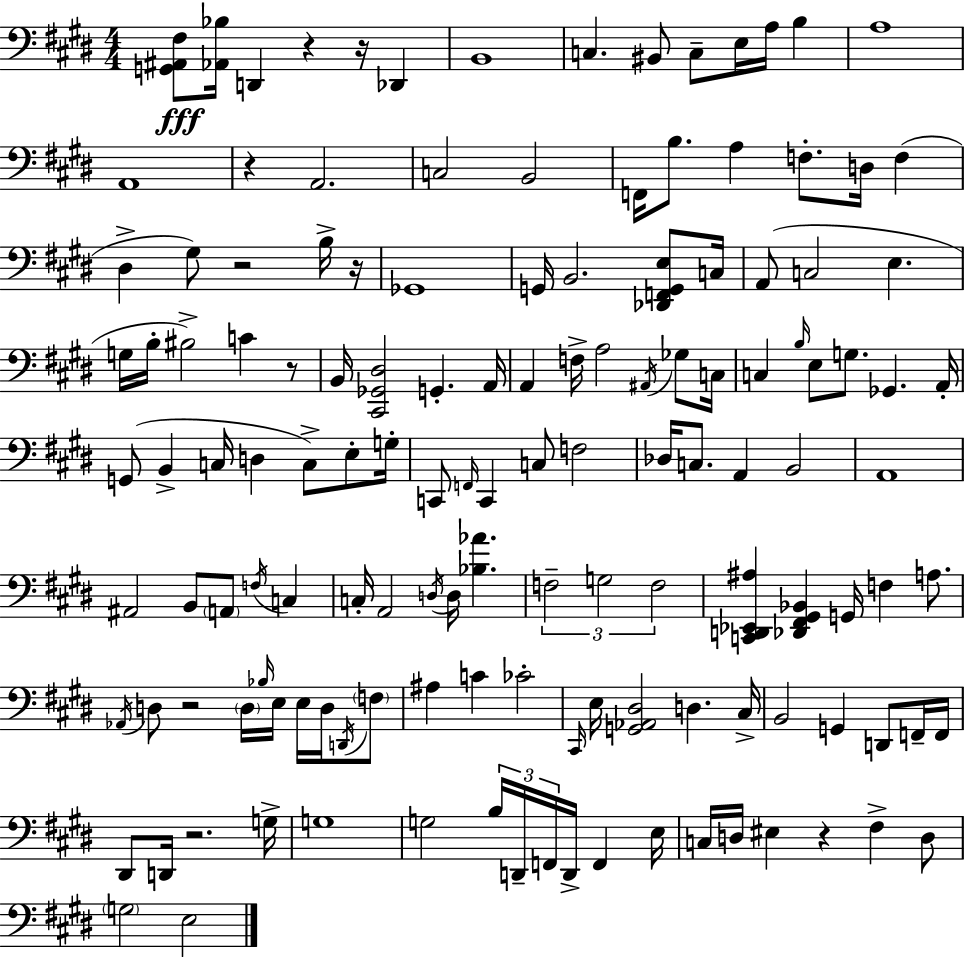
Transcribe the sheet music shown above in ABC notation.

X:1
T:
M:4/4
L:1/8
K:E clef=bass
!fff![=G,,^A,,F,] [_A,,_B,]/2 =D,,2 z2 z/2 _D,,2 | B,,8 | =C,3 ^B,, !tenuto!=C, E,/2 A,/2 =B,2 | A,8 |
A,,8 | z2 A,,6 | =C,4 B,,4 | =F,,/2 B,3/2 A,2 .=F,3/2 =D,/2 (=F,2 |
!accent!D,2 G,) z4 !accent!B,/2 z/2 | _G,,8 | =G,,/2 B,,6 [_D,,=F,,=G,,E,] =C,/2 | (A,, =C,4 E,3 |
=G,/2 .B,/2 !accent!^B,4) =C2 z | B,,/2 [C,,_G,,D,]4 .=G,,3 A,,/2 | A,,2 !accent!=F,/2 A,4 {/^A,,/2} _G, =C,/2 | =C,2 {B,/2} E, =G,3/2 _G,,3 .A,,/2 |
(=G,, !accent!B,,2 =C,/2 =D,2 !accent!=C,) .E, .=G,/2 | =C,, {=F,,/2} =C,,2 =C, =F,4 | _D,/2 =C,3/2 A,,2 B,,4 | A,,8 |
^A,,4 B,, =A,, {/=F,/2} =C,2 | .=C,/2 A,,4 {/=D,/2} =D,/2 [_B,_A]3 | (3!tenuto!=F,4 =G,4 =F,4 | [=C,,=D,,_E,,^A,]2 [_D,,F,,G,,_B,,]2 =G,,/2 =F,2 =A,3/2 |
{/_A,,/2} =D, z4 =D,/2 {_B,/2} E,/2 E,/2 =D,/2 {/=D,,/2} =F, | ^A,2 =C2 ._C4 | {C,,/2} E,/2 [=G,,_A,,D,]4 =D,3 !accent!C,/2 | B,,4 =G,,2 =D,, !tenuto!=F,,/2 =F,,/2 |
D,, =D,,/2 z6 !accent!=G,/2 | =G,8 | =G,4 (3B,/2 !tenuto!=D,,/2 =F,,/2 !accent!=D,,/2 =F,,2 E,/2 | =C,/2 =D,/2 ^E,2 z2 !accent!F,2 =D, |
=G,4 E,4 |]